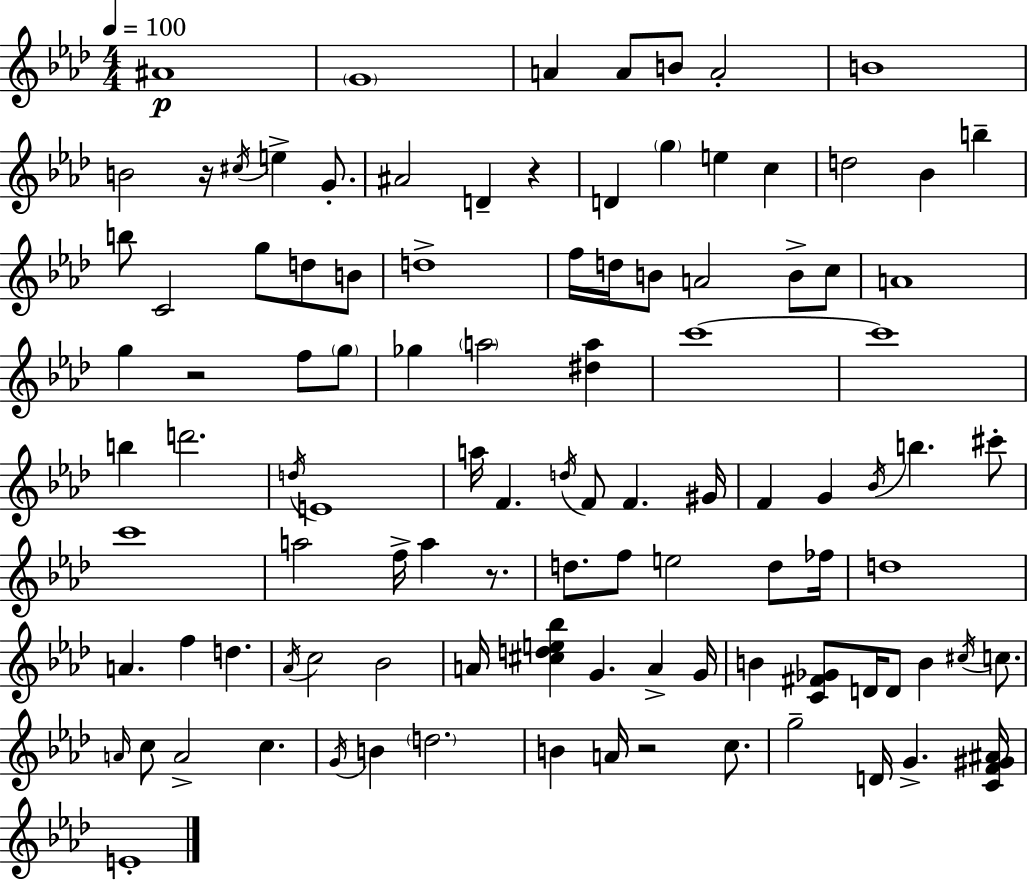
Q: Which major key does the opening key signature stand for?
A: Ab major